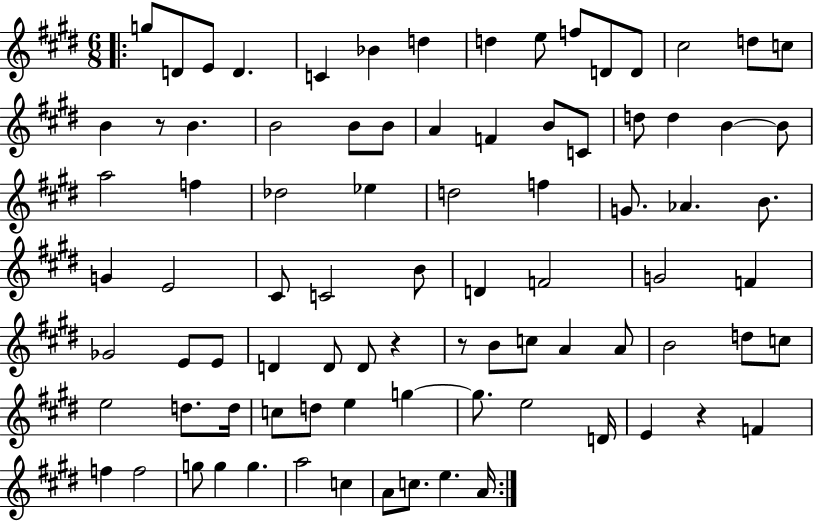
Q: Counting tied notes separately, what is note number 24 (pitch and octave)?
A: C4